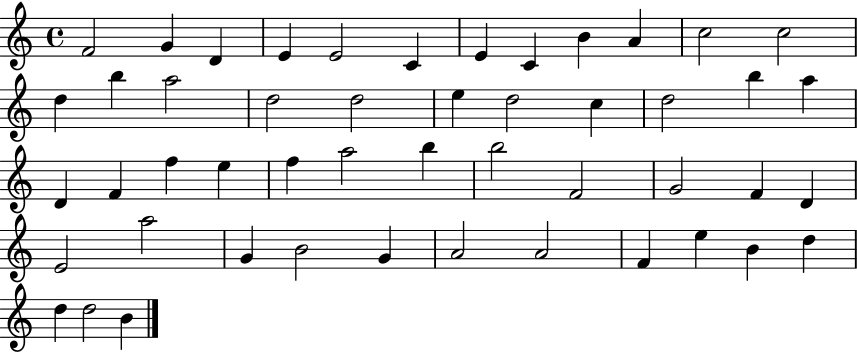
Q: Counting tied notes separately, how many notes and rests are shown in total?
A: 49